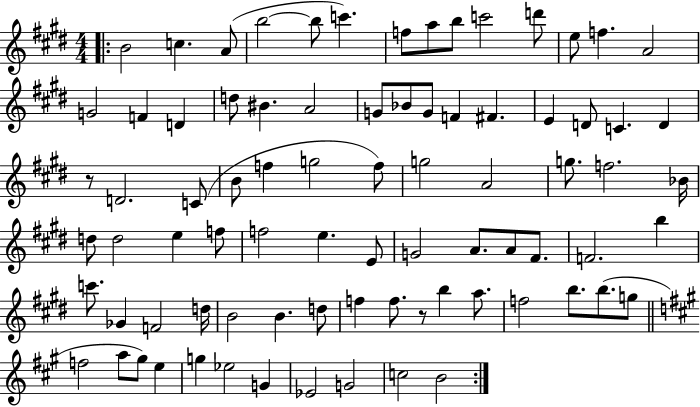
{
  \clef treble
  \numericTimeSignature
  \time 4/4
  \key e \major
  \repeat volta 2 { \bar ".|:" b'2 c''4. a'8( | b''2~ b''8 c'''4.) | f''8 a''8 b''8 c'''2 d'''8 | e''8 f''4. a'2 | \break g'2 f'4 d'4 | d''8 bis'4. a'2 | g'8 bes'8 g'8 f'4 fis'4. | e'4 d'8 c'4. d'4 | \break r8 d'2. c'8( | b'8 f''4 g''2 f''8) | g''2 a'2 | g''8. f''2. bes'16 | \break d''8 d''2 e''4 f''8 | f''2 e''4. e'8 | g'2 a'8. a'8 fis'8. | f'2. b''4 | \break c'''8. ges'4 f'2 d''16 | b'2 b'4. d''8 | f''4 f''8. r8 b''4 a''8. | f''2 b''8. b''8.( g''8 | \break \bar "||" \break \key a \major f''2 a''8 gis''8) e''4 | g''4 ees''2 g'4 | ees'2 g'2 | c''2 b'2 | \break }
}